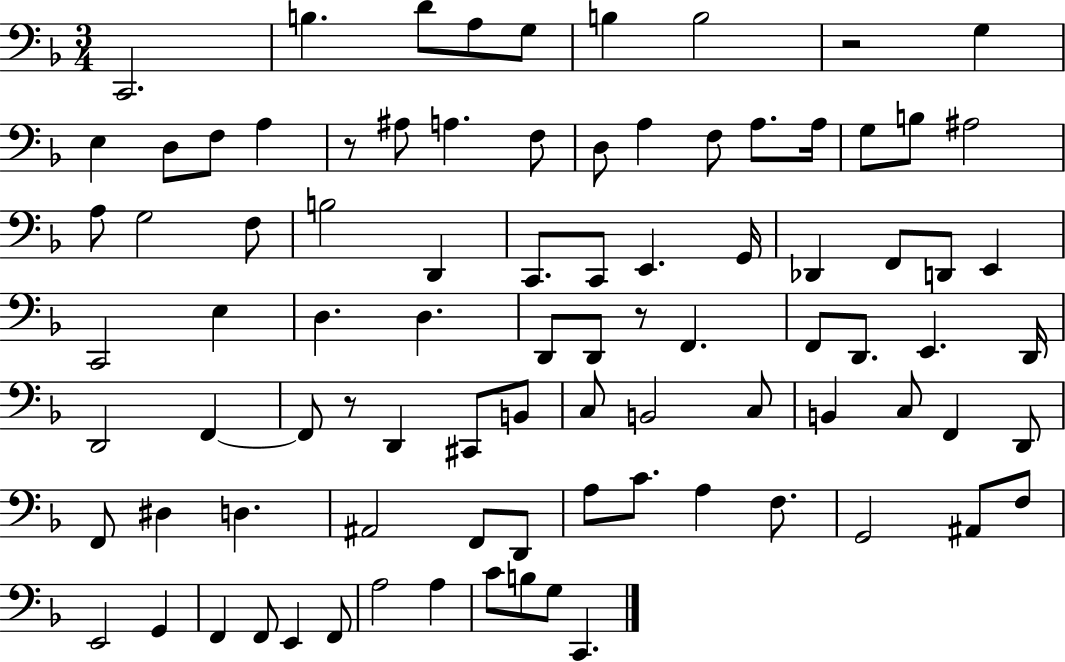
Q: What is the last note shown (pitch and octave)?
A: C2